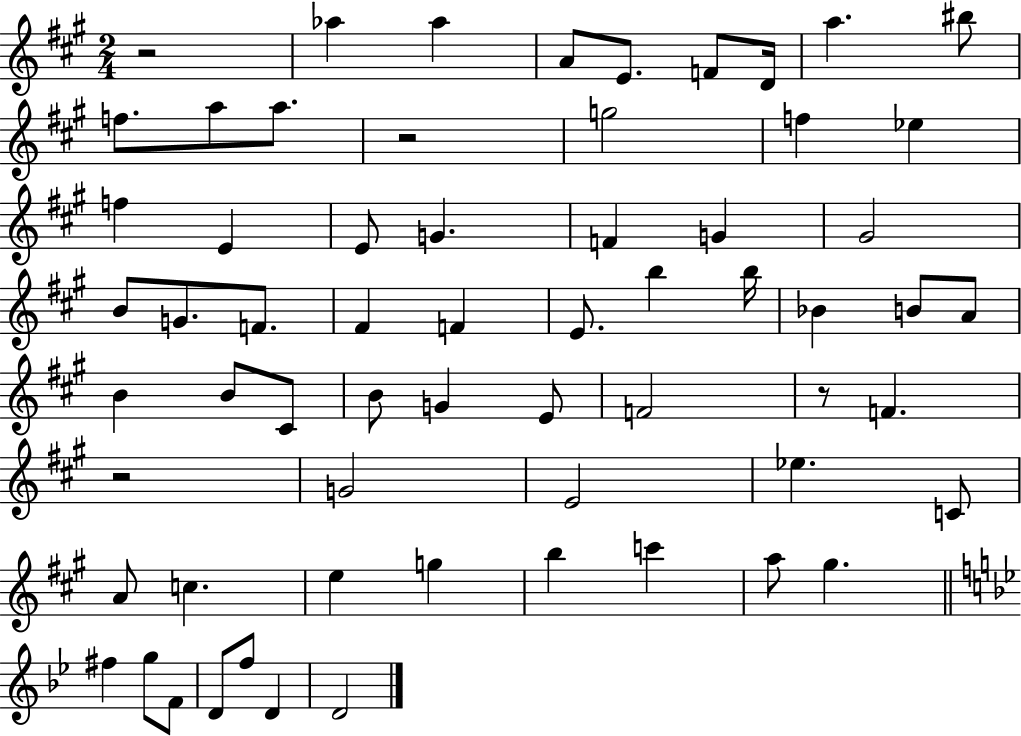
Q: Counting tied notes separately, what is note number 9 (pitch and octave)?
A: F5